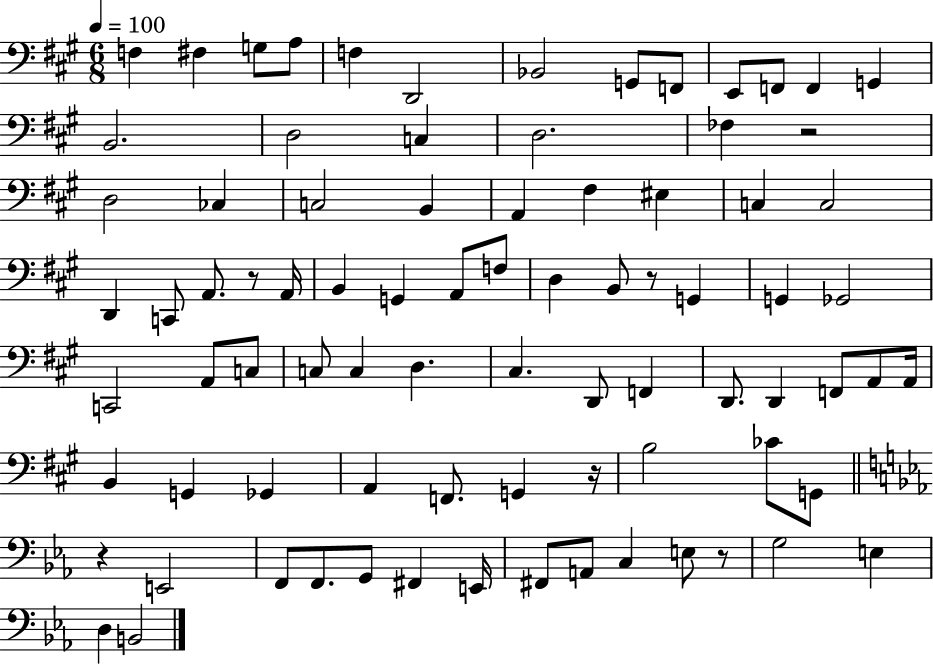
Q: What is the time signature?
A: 6/8